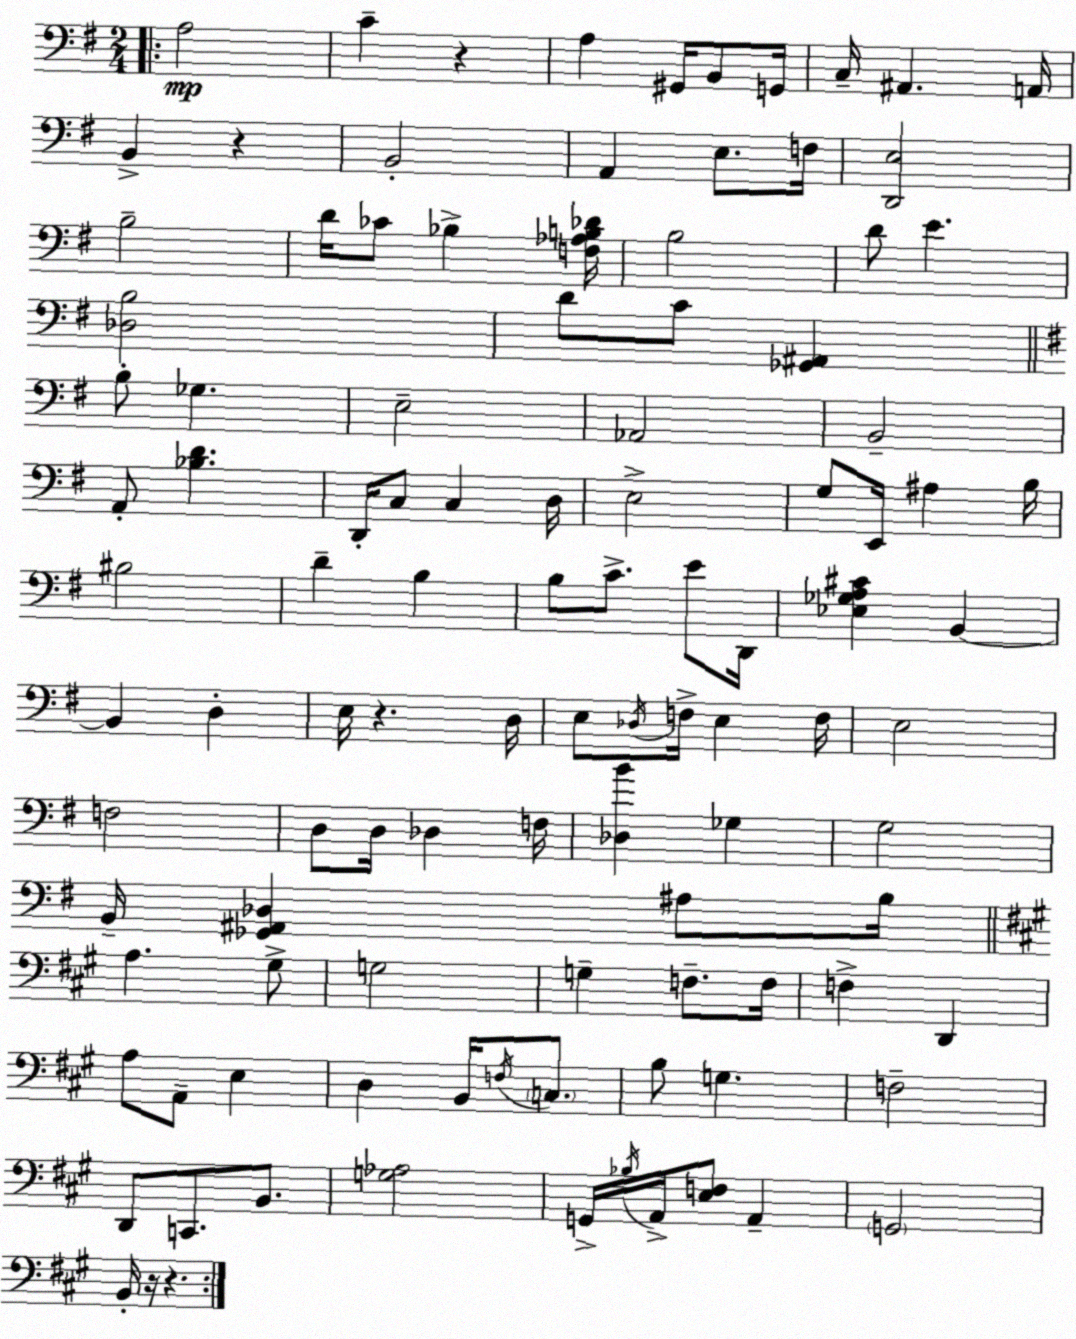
X:1
T:
M:2/4
L:1/8
K:G clef=bass
|: !mp!A,4 | !tenuto!C2 z2 | A,2 ^G,,/2 B,, =G,,/2 | !tenuto!C,/2 ^A,,3 =A,,/2 |
!accent!B,,2 z2 | .B,,4 | A,,2 E,3/2 =F,/2 | [D,,E,]4 |
!tenuto!B,4 | D/2 _C !accent!_B,2 [=F,_A,=B,_D]/2 | B,4 | D E3 |
[_D,B,]4 | D C [_G,,^A,,]2 ||
K:G clef=bass
.B, _G,3 | !tenuto!E,4 | _A,,4 | !tenuto!B,,4 |
.A,, [_B,D]3 | .D,,/2 C, C,2 D,/2 | !accent!E,4 | G, E,,/2 ^A,2 B,/2 |
^B,4 | !tenuto!D2 B,2 | B, !accent!C3/2 E D,,/2 | [_E,_G,A,^C]2 B,,2- |
B,,2 .D,2 | E,/2 z3 D,/2 | E, {/_D,/2} !accent!=F,/2 E,2 =F,/2 | E,4 |
=F,4 | D, D,/2 _D,2 =F,/2 | [_D,B]2 _G,2 | G,4 |
!tenuto!B,,/2 [_G,,^A,,_D,]2 ^A, B,/2 ||
K:A clef=bass
A,3 !accent!G, | =G,4 | !tenuto!=G,2 !tenuto!=F,3/2 =F,/2 | !accent!=F,2 D,,2 |
A, !tenuto!A,, E,2 | D,2 B,,/2 {/=F,/2} =C,3/2 | B, =G,3 | !tenuto!=F,4 |
D,, =C,,3/2 B,,3/2 | [=G,_A,]4 | !accent!=G,,/2 {/_B,/2} !accent!A,,/2 [E,=F,] !tenuto!A,,2 | =G,,4 |
.B,,/2 z/2 z3 :|